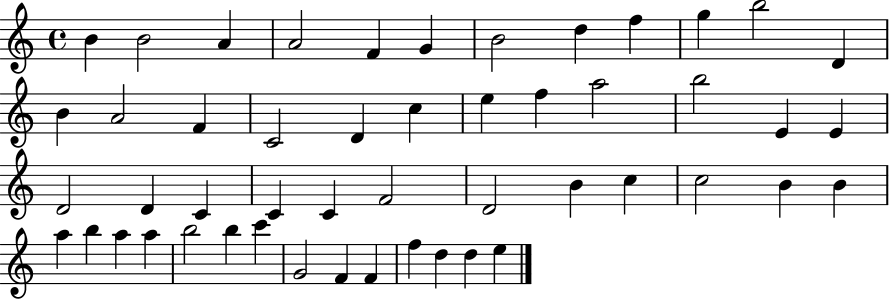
B4/q B4/h A4/q A4/h F4/q G4/q B4/h D5/q F5/q G5/q B5/h D4/q B4/q A4/h F4/q C4/h D4/q C5/q E5/q F5/q A5/h B5/h E4/q E4/q D4/h D4/q C4/q C4/q C4/q F4/h D4/h B4/q C5/q C5/h B4/q B4/q A5/q B5/q A5/q A5/q B5/h B5/q C6/q G4/h F4/q F4/q F5/q D5/q D5/q E5/q